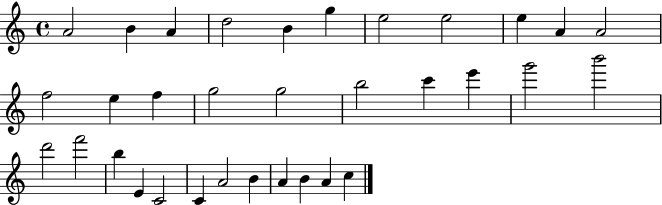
X:1
T:
M:C
L:1/8
K:C
A4 B2 A2 | d4 B2 g2 | e4 e4 | e2 A2 A4 |
f4 e2 f2 | g4 g4 | b4 c'2 e'2 | g'4 b'4 |
d'4 f'4 | b2 E2 C4 | C2 A4 B2 | A2 B2 A2 c2 |]